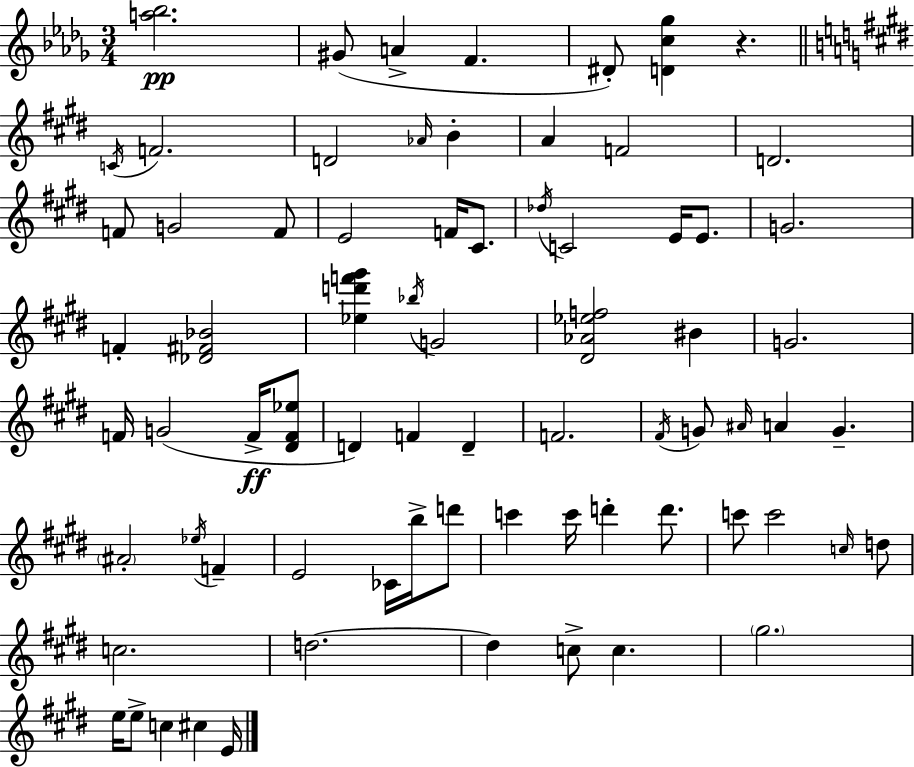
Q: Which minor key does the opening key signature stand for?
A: Bb minor